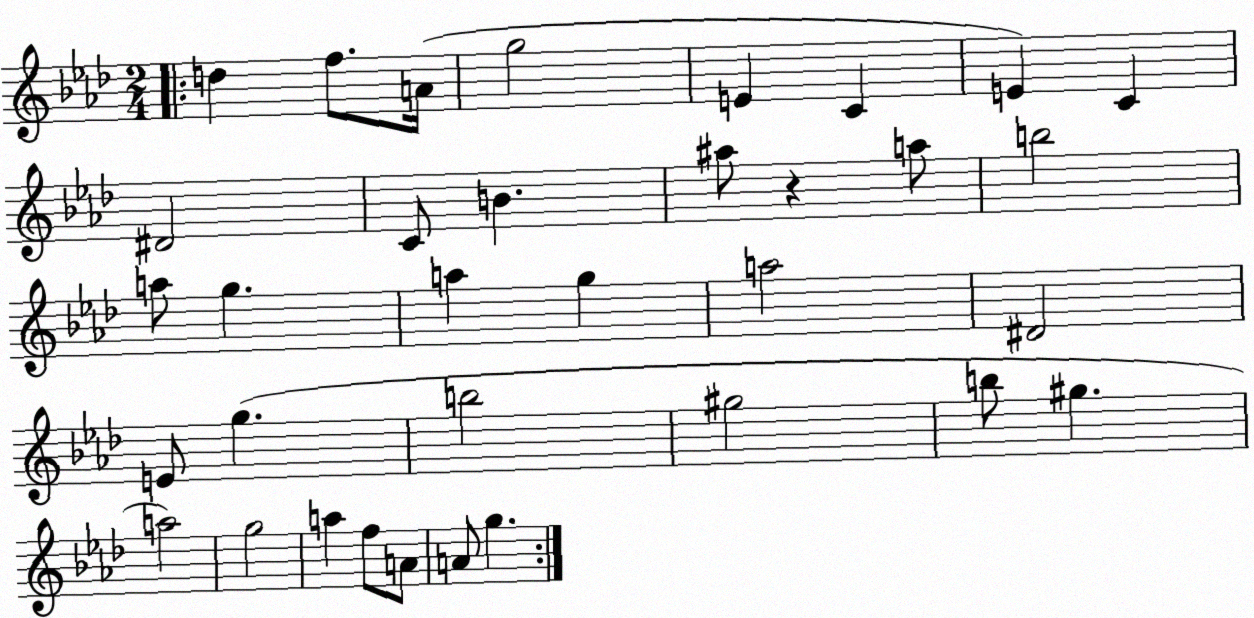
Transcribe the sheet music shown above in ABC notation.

X:1
T:
M:2/4
L:1/8
K:Ab
|: =d2 f3/2 (=A/2 | g4 | =E2 C2 | =E2) C2 |
^D4 | C =B3 | ^a z2 =a | =b4 |
=a g3 | =a2 g2 | =a4 | ^D4 |
=E (g3 | =b4 | ^g4 | =b ^g3 |
=a4) | g4 | =a2 f =A | =A g3 :|